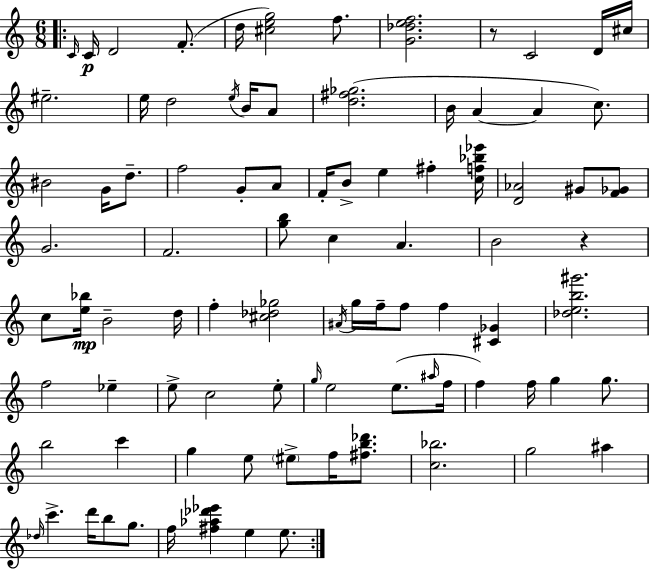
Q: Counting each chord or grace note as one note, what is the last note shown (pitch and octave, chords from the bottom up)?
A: E5